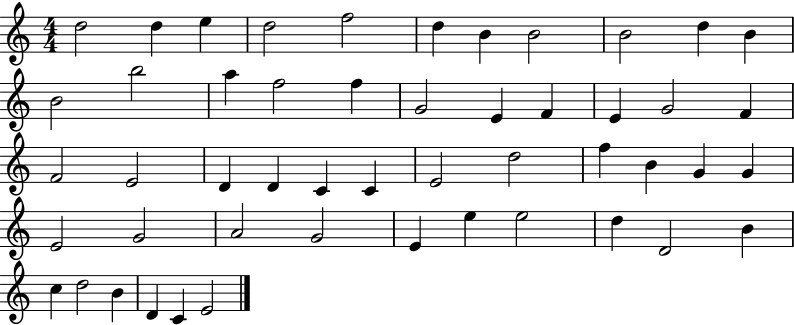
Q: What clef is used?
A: treble